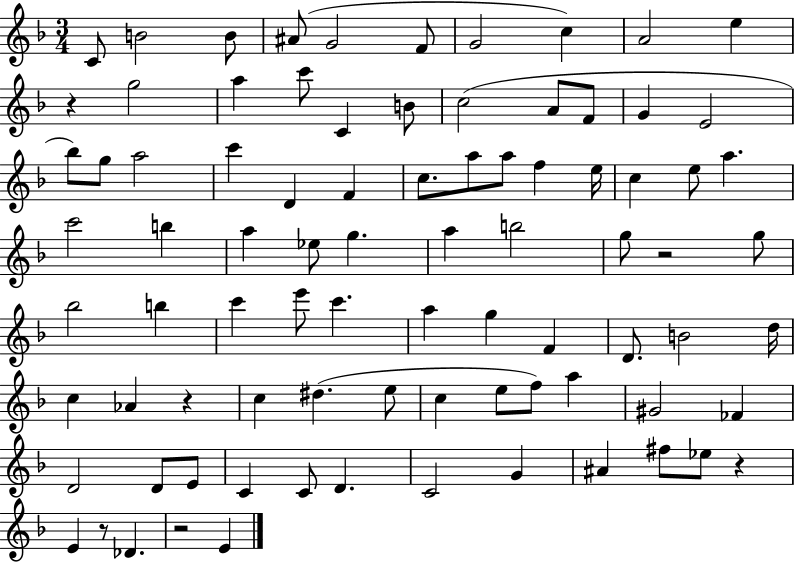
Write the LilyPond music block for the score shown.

{
  \clef treble
  \numericTimeSignature
  \time 3/4
  \key f \major
  c'8 b'2 b'8 | ais'8( g'2 f'8 | g'2 c''4) | a'2 e''4 | \break r4 g''2 | a''4 c'''8 c'4 b'8 | c''2( a'8 f'8 | g'4 e'2 | \break bes''8) g''8 a''2 | c'''4 d'4 f'4 | c''8. a''8 a''8 f''4 e''16 | c''4 e''8 a''4. | \break c'''2 b''4 | a''4 ees''8 g''4. | a''4 b''2 | g''8 r2 g''8 | \break bes''2 b''4 | c'''4 e'''8 c'''4. | a''4 g''4 f'4 | d'8. b'2 d''16 | \break c''4 aes'4 r4 | c''4 dis''4.( e''8 | c''4 e''8 f''8) a''4 | gis'2 fes'4 | \break d'2 d'8 e'8 | c'4 c'8 d'4. | c'2 g'4 | ais'4 fis''8 ees''8 r4 | \break e'4 r8 des'4. | r2 e'4 | \bar "|."
}